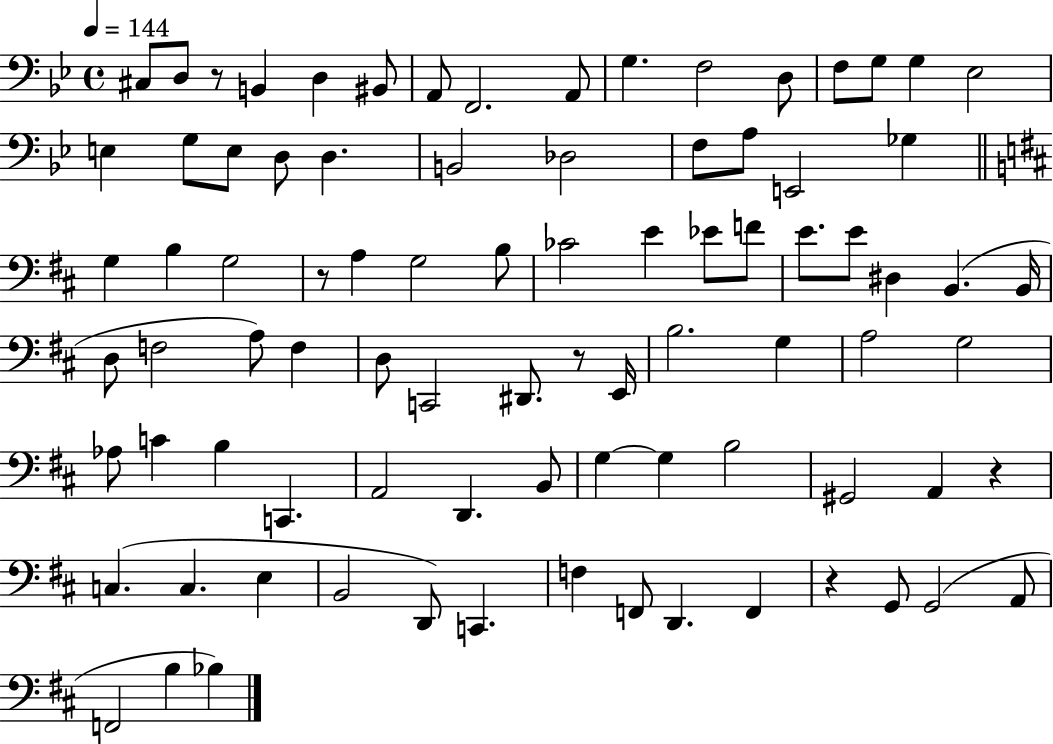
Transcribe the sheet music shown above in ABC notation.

X:1
T:
M:C
L:1/8
Q:1/4=144
K:Bb clef=bass
^C, D, z =B,,2 D,2 ^B,, | A,, F,,6 A,, | G,3 F,4 D, | F, G, G,2 E,4 |
=E,2 G, =E, D, D,3 | =B,,4 _D,4 | F, A, =E,,4 _G,2 ||
K:D clef=bass
G,2 B,2 G,4 | z A,2 G,4 B, | _C4 E2 _E =F | E3/2 E ^D,2 (B,,3 B,,/2 |
D, =F,4 A,) =F,2 | D, =C,,4 ^D,,3/2 z E,,/2 | B,6 G,2 | A,4 G,4 |
_A, =C2 B,2 =C,,3 | A,,4 D,,3 B,, | G,2- G,2 B,4 | ^G,,4 A,,2 z2 |
(=C,3 =C,3 E,2 | B,,4 D,,) =C,,3 | =F,2 =F,, D,,3 =F,,2 | z2 G,, (G,,4 A,, |
=F,,4 B,2 _B,2) |]